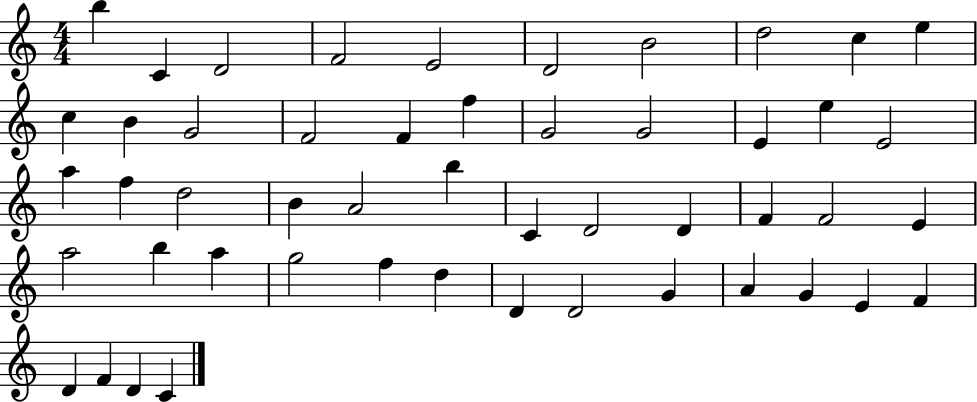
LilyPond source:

{
  \clef treble
  \numericTimeSignature
  \time 4/4
  \key c \major
  b''4 c'4 d'2 | f'2 e'2 | d'2 b'2 | d''2 c''4 e''4 | \break c''4 b'4 g'2 | f'2 f'4 f''4 | g'2 g'2 | e'4 e''4 e'2 | \break a''4 f''4 d''2 | b'4 a'2 b''4 | c'4 d'2 d'4 | f'4 f'2 e'4 | \break a''2 b''4 a''4 | g''2 f''4 d''4 | d'4 d'2 g'4 | a'4 g'4 e'4 f'4 | \break d'4 f'4 d'4 c'4 | \bar "|."
}